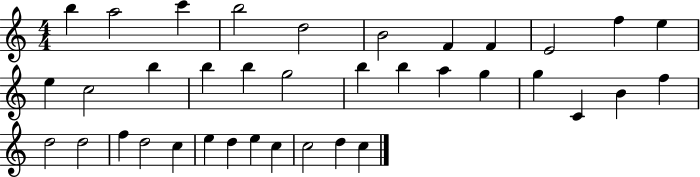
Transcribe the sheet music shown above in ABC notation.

X:1
T:
M:4/4
L:1/8
K:C
b2 a4 c'2 | b4 d4 | B4 F2 F2 | E4 f2 e2 |
e2 c4 b2 | b2 b2 g4 | b2 b2 a2 g2 | g2 C2 B2 f2 |
d4 d4 | f2 d4 c2 | e2 d2 e2 c2 | c4 d2 c2 |]